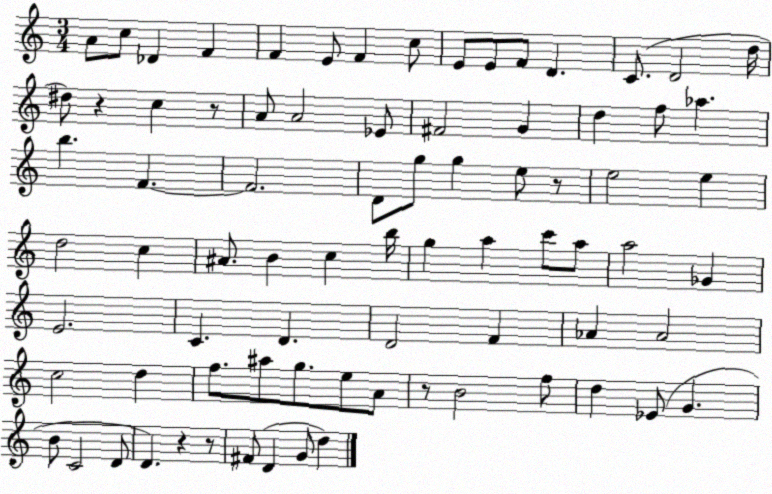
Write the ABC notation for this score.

X:1
T:
M:3/4
L:1/8
K:C
A c _D2 F2 | F2 E F2 c | E E F D3 | (C3/2 D4 d/2 |
^d) z2 c2 z | A A4 _E | ^F4 G2 | d2 f _a3 |
b3 F3- | F6 | D g g2 e z | e4 e2 |
d4 c2 | ^A3/2 B2 c2 b/2 | g2 a2 c' a | a4 _G2 |
E6 | C3 D3 | D4 F2 | _A2 _A4 |
c4 d2 | f3/2 ^a g3/2 e =A | z B4 f | d2 (_E G3 |
B C4 D | D3) z2 z | (^F D2 G d2) |]